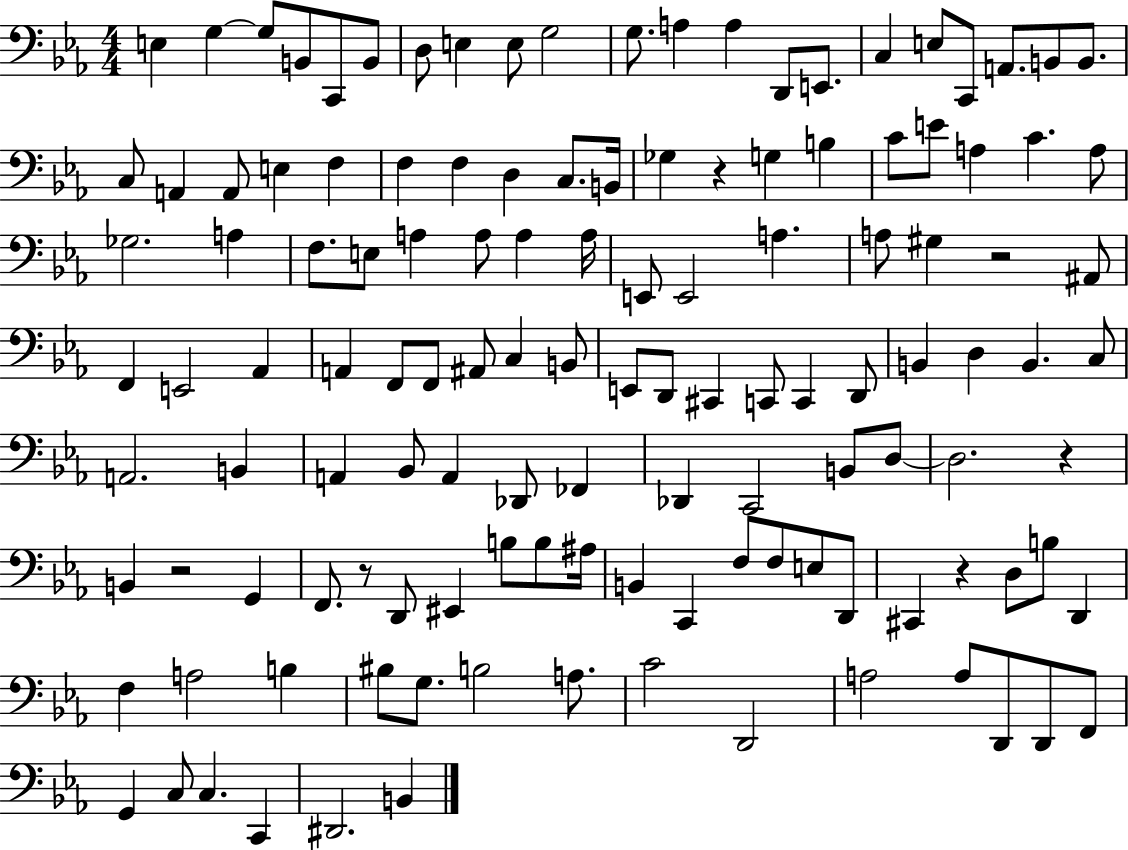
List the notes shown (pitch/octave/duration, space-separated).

E3/q G3/q G3/e B2/e C2/e B2/e D3/e E3/q E3/e G3/h G3/e. A3/q A3/q D2/e E2/e. C3/q E3/e C2/e A2/e. B2/e B2/e. C3/e A2/q A2/e E3/q F3/q F3/q F3/q D3/q C3/e. B2/s Gb3/q R/q G3/q B3/q C4/e E4/e A3/q C4/q. A3/e Gb3/h. A3/q F3/e. E3/e A3/q A3/e A3/q A3/s E2/e E2/h A3/q. A3/e G#3/q R/h A#2/e F2/q E2/h Ab2/q A2/q F2/e F2/e A#2/e C3/q B2/e E2/e D2/e C#2/q C2/e C2/q D2/e B2/q D3/q B2/q. C3/e A2/h. B2/q A2/q Bb2/e A2/q Db2/e Fb2/q Db2/q C2/h B2/e D3/e D3/h. R/q B2/q R/h G2/q F2/e. R/e D2/e E#2/q B3/e B3/e A#3/s B2/q C2/q F3/e F3/e E3/e D2/e C#2/q R/q D3/e B3/e D2/q F3/q A3/h B3/q B#3/e G3/e. B3/h A3/e. C4/h D2/h A3/h A3/e D2/e D2/e F2/e G2/q C3/e C3/q. C2/q D#2/h. B2/q